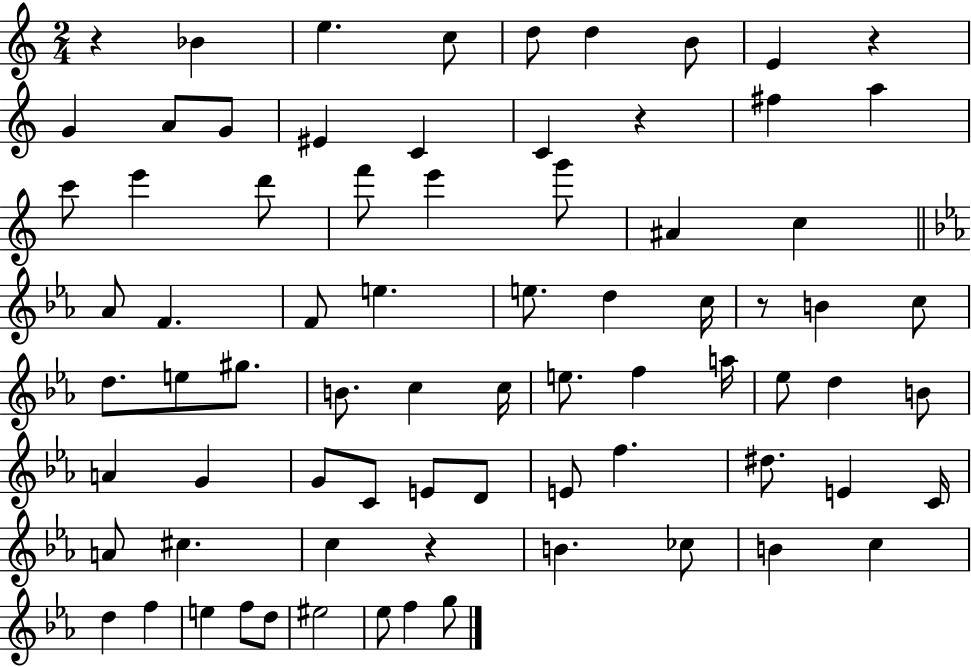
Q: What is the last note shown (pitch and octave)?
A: G5